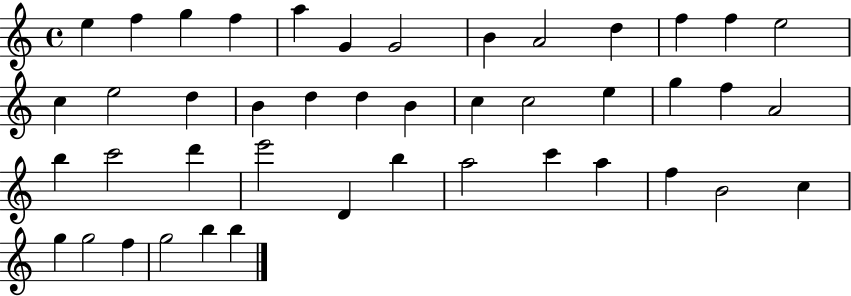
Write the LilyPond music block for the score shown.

{
  \clef treble
  \time 4/4
  \defaultTimeSignature
  \key c \major
  e''4 f''4 g''4 f''4 | a''4 g'4 g'2 | b'4 a'2 d''4 | f''4 f''4 e''2 | \break c''4 e''2 d''4 | b'4 d''4 d''4 b'4 | c''4 c''2 e''4 | g''4 f''4 a'2 | \break b''4 c'''2 d'''4 | e'''2 d'4 b''4 | a''2 c'''4 a''4 | f''4 b'2 c''4 | \break g''4 g''2 f''4 | g''2 b''4 b''4 | \bar "|."
}